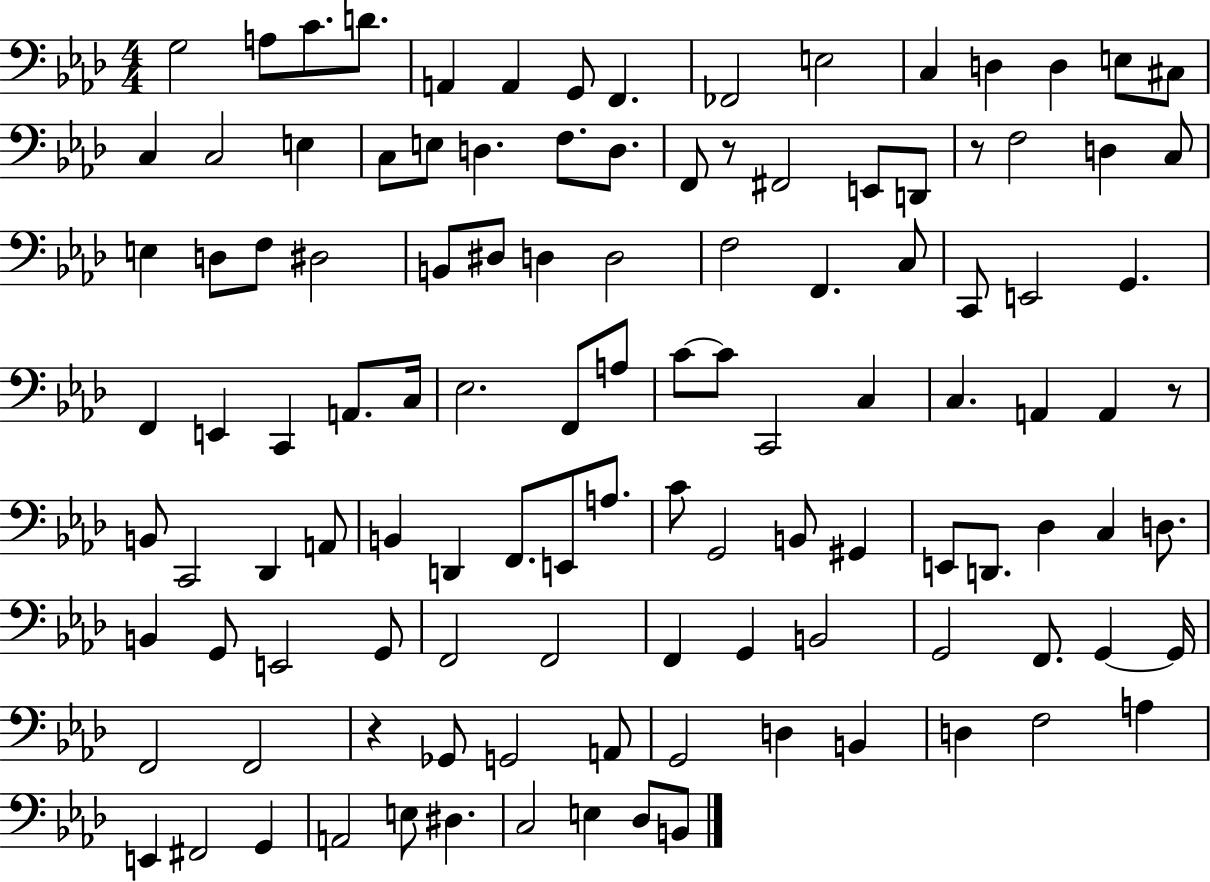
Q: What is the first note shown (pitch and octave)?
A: G3